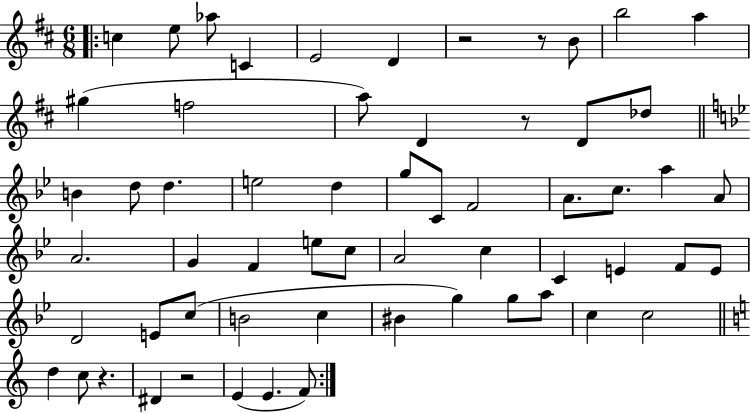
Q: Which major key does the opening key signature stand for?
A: D major